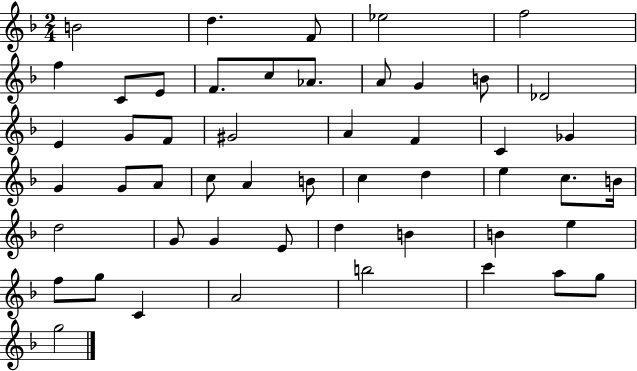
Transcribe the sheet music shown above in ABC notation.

X:1
T:
M:2/4
L:1/8
K:F
=B4 | d3 F | _e4 | f4 |
f2 C E | F3/2 c _A3/2 | A G2 =B | _D4 |
E2 G F | ^G4 | A2 F2 | C2 _G2 |
G2 G A | c A2 =B | c2 d2 | e2 c3/2 =B/2 |
d4 | G G2 E | d2 =B2 | =B2 e2 |
f g C2 | A4 | =b4 | c'2 a g |
g4 |]